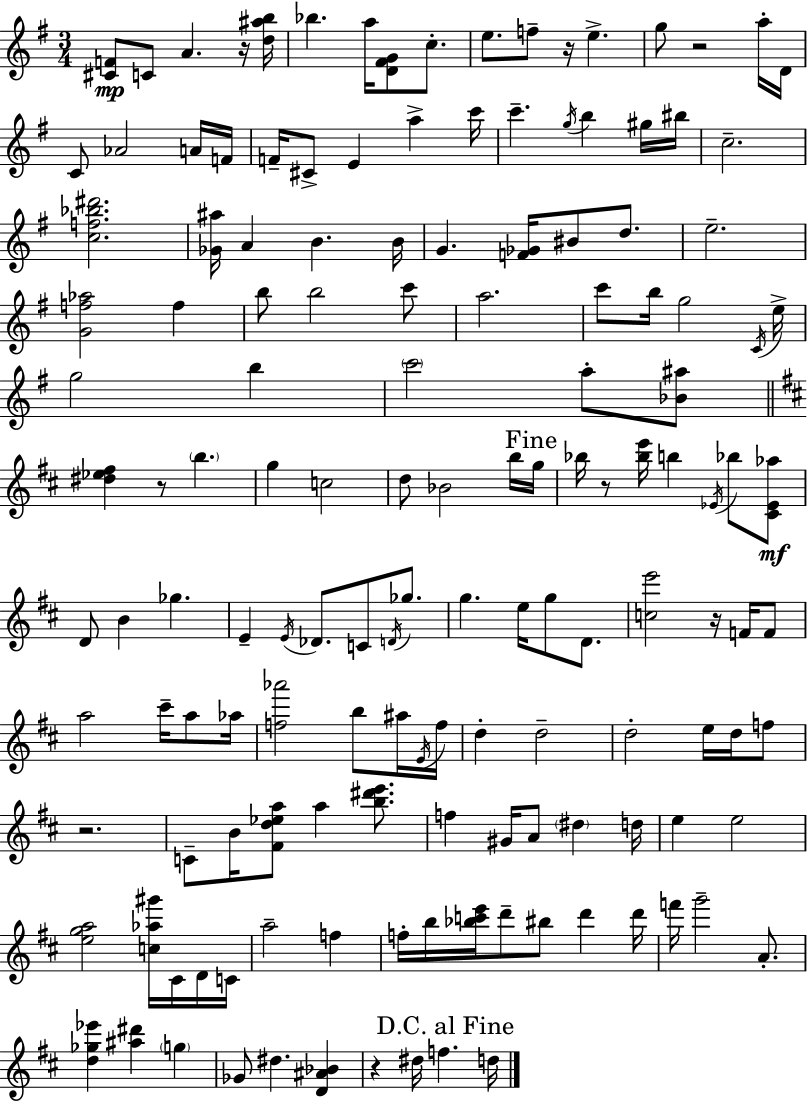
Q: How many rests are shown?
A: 8